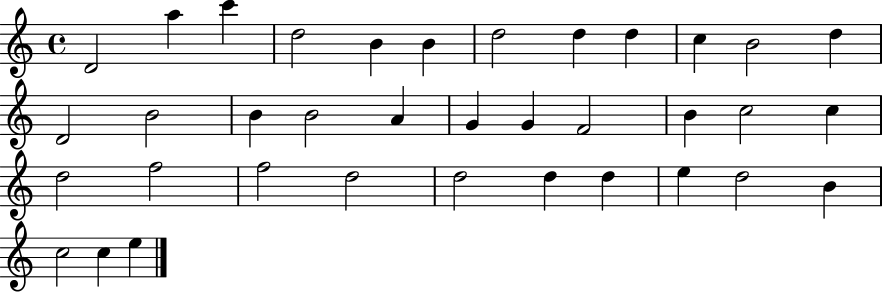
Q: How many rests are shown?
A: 0